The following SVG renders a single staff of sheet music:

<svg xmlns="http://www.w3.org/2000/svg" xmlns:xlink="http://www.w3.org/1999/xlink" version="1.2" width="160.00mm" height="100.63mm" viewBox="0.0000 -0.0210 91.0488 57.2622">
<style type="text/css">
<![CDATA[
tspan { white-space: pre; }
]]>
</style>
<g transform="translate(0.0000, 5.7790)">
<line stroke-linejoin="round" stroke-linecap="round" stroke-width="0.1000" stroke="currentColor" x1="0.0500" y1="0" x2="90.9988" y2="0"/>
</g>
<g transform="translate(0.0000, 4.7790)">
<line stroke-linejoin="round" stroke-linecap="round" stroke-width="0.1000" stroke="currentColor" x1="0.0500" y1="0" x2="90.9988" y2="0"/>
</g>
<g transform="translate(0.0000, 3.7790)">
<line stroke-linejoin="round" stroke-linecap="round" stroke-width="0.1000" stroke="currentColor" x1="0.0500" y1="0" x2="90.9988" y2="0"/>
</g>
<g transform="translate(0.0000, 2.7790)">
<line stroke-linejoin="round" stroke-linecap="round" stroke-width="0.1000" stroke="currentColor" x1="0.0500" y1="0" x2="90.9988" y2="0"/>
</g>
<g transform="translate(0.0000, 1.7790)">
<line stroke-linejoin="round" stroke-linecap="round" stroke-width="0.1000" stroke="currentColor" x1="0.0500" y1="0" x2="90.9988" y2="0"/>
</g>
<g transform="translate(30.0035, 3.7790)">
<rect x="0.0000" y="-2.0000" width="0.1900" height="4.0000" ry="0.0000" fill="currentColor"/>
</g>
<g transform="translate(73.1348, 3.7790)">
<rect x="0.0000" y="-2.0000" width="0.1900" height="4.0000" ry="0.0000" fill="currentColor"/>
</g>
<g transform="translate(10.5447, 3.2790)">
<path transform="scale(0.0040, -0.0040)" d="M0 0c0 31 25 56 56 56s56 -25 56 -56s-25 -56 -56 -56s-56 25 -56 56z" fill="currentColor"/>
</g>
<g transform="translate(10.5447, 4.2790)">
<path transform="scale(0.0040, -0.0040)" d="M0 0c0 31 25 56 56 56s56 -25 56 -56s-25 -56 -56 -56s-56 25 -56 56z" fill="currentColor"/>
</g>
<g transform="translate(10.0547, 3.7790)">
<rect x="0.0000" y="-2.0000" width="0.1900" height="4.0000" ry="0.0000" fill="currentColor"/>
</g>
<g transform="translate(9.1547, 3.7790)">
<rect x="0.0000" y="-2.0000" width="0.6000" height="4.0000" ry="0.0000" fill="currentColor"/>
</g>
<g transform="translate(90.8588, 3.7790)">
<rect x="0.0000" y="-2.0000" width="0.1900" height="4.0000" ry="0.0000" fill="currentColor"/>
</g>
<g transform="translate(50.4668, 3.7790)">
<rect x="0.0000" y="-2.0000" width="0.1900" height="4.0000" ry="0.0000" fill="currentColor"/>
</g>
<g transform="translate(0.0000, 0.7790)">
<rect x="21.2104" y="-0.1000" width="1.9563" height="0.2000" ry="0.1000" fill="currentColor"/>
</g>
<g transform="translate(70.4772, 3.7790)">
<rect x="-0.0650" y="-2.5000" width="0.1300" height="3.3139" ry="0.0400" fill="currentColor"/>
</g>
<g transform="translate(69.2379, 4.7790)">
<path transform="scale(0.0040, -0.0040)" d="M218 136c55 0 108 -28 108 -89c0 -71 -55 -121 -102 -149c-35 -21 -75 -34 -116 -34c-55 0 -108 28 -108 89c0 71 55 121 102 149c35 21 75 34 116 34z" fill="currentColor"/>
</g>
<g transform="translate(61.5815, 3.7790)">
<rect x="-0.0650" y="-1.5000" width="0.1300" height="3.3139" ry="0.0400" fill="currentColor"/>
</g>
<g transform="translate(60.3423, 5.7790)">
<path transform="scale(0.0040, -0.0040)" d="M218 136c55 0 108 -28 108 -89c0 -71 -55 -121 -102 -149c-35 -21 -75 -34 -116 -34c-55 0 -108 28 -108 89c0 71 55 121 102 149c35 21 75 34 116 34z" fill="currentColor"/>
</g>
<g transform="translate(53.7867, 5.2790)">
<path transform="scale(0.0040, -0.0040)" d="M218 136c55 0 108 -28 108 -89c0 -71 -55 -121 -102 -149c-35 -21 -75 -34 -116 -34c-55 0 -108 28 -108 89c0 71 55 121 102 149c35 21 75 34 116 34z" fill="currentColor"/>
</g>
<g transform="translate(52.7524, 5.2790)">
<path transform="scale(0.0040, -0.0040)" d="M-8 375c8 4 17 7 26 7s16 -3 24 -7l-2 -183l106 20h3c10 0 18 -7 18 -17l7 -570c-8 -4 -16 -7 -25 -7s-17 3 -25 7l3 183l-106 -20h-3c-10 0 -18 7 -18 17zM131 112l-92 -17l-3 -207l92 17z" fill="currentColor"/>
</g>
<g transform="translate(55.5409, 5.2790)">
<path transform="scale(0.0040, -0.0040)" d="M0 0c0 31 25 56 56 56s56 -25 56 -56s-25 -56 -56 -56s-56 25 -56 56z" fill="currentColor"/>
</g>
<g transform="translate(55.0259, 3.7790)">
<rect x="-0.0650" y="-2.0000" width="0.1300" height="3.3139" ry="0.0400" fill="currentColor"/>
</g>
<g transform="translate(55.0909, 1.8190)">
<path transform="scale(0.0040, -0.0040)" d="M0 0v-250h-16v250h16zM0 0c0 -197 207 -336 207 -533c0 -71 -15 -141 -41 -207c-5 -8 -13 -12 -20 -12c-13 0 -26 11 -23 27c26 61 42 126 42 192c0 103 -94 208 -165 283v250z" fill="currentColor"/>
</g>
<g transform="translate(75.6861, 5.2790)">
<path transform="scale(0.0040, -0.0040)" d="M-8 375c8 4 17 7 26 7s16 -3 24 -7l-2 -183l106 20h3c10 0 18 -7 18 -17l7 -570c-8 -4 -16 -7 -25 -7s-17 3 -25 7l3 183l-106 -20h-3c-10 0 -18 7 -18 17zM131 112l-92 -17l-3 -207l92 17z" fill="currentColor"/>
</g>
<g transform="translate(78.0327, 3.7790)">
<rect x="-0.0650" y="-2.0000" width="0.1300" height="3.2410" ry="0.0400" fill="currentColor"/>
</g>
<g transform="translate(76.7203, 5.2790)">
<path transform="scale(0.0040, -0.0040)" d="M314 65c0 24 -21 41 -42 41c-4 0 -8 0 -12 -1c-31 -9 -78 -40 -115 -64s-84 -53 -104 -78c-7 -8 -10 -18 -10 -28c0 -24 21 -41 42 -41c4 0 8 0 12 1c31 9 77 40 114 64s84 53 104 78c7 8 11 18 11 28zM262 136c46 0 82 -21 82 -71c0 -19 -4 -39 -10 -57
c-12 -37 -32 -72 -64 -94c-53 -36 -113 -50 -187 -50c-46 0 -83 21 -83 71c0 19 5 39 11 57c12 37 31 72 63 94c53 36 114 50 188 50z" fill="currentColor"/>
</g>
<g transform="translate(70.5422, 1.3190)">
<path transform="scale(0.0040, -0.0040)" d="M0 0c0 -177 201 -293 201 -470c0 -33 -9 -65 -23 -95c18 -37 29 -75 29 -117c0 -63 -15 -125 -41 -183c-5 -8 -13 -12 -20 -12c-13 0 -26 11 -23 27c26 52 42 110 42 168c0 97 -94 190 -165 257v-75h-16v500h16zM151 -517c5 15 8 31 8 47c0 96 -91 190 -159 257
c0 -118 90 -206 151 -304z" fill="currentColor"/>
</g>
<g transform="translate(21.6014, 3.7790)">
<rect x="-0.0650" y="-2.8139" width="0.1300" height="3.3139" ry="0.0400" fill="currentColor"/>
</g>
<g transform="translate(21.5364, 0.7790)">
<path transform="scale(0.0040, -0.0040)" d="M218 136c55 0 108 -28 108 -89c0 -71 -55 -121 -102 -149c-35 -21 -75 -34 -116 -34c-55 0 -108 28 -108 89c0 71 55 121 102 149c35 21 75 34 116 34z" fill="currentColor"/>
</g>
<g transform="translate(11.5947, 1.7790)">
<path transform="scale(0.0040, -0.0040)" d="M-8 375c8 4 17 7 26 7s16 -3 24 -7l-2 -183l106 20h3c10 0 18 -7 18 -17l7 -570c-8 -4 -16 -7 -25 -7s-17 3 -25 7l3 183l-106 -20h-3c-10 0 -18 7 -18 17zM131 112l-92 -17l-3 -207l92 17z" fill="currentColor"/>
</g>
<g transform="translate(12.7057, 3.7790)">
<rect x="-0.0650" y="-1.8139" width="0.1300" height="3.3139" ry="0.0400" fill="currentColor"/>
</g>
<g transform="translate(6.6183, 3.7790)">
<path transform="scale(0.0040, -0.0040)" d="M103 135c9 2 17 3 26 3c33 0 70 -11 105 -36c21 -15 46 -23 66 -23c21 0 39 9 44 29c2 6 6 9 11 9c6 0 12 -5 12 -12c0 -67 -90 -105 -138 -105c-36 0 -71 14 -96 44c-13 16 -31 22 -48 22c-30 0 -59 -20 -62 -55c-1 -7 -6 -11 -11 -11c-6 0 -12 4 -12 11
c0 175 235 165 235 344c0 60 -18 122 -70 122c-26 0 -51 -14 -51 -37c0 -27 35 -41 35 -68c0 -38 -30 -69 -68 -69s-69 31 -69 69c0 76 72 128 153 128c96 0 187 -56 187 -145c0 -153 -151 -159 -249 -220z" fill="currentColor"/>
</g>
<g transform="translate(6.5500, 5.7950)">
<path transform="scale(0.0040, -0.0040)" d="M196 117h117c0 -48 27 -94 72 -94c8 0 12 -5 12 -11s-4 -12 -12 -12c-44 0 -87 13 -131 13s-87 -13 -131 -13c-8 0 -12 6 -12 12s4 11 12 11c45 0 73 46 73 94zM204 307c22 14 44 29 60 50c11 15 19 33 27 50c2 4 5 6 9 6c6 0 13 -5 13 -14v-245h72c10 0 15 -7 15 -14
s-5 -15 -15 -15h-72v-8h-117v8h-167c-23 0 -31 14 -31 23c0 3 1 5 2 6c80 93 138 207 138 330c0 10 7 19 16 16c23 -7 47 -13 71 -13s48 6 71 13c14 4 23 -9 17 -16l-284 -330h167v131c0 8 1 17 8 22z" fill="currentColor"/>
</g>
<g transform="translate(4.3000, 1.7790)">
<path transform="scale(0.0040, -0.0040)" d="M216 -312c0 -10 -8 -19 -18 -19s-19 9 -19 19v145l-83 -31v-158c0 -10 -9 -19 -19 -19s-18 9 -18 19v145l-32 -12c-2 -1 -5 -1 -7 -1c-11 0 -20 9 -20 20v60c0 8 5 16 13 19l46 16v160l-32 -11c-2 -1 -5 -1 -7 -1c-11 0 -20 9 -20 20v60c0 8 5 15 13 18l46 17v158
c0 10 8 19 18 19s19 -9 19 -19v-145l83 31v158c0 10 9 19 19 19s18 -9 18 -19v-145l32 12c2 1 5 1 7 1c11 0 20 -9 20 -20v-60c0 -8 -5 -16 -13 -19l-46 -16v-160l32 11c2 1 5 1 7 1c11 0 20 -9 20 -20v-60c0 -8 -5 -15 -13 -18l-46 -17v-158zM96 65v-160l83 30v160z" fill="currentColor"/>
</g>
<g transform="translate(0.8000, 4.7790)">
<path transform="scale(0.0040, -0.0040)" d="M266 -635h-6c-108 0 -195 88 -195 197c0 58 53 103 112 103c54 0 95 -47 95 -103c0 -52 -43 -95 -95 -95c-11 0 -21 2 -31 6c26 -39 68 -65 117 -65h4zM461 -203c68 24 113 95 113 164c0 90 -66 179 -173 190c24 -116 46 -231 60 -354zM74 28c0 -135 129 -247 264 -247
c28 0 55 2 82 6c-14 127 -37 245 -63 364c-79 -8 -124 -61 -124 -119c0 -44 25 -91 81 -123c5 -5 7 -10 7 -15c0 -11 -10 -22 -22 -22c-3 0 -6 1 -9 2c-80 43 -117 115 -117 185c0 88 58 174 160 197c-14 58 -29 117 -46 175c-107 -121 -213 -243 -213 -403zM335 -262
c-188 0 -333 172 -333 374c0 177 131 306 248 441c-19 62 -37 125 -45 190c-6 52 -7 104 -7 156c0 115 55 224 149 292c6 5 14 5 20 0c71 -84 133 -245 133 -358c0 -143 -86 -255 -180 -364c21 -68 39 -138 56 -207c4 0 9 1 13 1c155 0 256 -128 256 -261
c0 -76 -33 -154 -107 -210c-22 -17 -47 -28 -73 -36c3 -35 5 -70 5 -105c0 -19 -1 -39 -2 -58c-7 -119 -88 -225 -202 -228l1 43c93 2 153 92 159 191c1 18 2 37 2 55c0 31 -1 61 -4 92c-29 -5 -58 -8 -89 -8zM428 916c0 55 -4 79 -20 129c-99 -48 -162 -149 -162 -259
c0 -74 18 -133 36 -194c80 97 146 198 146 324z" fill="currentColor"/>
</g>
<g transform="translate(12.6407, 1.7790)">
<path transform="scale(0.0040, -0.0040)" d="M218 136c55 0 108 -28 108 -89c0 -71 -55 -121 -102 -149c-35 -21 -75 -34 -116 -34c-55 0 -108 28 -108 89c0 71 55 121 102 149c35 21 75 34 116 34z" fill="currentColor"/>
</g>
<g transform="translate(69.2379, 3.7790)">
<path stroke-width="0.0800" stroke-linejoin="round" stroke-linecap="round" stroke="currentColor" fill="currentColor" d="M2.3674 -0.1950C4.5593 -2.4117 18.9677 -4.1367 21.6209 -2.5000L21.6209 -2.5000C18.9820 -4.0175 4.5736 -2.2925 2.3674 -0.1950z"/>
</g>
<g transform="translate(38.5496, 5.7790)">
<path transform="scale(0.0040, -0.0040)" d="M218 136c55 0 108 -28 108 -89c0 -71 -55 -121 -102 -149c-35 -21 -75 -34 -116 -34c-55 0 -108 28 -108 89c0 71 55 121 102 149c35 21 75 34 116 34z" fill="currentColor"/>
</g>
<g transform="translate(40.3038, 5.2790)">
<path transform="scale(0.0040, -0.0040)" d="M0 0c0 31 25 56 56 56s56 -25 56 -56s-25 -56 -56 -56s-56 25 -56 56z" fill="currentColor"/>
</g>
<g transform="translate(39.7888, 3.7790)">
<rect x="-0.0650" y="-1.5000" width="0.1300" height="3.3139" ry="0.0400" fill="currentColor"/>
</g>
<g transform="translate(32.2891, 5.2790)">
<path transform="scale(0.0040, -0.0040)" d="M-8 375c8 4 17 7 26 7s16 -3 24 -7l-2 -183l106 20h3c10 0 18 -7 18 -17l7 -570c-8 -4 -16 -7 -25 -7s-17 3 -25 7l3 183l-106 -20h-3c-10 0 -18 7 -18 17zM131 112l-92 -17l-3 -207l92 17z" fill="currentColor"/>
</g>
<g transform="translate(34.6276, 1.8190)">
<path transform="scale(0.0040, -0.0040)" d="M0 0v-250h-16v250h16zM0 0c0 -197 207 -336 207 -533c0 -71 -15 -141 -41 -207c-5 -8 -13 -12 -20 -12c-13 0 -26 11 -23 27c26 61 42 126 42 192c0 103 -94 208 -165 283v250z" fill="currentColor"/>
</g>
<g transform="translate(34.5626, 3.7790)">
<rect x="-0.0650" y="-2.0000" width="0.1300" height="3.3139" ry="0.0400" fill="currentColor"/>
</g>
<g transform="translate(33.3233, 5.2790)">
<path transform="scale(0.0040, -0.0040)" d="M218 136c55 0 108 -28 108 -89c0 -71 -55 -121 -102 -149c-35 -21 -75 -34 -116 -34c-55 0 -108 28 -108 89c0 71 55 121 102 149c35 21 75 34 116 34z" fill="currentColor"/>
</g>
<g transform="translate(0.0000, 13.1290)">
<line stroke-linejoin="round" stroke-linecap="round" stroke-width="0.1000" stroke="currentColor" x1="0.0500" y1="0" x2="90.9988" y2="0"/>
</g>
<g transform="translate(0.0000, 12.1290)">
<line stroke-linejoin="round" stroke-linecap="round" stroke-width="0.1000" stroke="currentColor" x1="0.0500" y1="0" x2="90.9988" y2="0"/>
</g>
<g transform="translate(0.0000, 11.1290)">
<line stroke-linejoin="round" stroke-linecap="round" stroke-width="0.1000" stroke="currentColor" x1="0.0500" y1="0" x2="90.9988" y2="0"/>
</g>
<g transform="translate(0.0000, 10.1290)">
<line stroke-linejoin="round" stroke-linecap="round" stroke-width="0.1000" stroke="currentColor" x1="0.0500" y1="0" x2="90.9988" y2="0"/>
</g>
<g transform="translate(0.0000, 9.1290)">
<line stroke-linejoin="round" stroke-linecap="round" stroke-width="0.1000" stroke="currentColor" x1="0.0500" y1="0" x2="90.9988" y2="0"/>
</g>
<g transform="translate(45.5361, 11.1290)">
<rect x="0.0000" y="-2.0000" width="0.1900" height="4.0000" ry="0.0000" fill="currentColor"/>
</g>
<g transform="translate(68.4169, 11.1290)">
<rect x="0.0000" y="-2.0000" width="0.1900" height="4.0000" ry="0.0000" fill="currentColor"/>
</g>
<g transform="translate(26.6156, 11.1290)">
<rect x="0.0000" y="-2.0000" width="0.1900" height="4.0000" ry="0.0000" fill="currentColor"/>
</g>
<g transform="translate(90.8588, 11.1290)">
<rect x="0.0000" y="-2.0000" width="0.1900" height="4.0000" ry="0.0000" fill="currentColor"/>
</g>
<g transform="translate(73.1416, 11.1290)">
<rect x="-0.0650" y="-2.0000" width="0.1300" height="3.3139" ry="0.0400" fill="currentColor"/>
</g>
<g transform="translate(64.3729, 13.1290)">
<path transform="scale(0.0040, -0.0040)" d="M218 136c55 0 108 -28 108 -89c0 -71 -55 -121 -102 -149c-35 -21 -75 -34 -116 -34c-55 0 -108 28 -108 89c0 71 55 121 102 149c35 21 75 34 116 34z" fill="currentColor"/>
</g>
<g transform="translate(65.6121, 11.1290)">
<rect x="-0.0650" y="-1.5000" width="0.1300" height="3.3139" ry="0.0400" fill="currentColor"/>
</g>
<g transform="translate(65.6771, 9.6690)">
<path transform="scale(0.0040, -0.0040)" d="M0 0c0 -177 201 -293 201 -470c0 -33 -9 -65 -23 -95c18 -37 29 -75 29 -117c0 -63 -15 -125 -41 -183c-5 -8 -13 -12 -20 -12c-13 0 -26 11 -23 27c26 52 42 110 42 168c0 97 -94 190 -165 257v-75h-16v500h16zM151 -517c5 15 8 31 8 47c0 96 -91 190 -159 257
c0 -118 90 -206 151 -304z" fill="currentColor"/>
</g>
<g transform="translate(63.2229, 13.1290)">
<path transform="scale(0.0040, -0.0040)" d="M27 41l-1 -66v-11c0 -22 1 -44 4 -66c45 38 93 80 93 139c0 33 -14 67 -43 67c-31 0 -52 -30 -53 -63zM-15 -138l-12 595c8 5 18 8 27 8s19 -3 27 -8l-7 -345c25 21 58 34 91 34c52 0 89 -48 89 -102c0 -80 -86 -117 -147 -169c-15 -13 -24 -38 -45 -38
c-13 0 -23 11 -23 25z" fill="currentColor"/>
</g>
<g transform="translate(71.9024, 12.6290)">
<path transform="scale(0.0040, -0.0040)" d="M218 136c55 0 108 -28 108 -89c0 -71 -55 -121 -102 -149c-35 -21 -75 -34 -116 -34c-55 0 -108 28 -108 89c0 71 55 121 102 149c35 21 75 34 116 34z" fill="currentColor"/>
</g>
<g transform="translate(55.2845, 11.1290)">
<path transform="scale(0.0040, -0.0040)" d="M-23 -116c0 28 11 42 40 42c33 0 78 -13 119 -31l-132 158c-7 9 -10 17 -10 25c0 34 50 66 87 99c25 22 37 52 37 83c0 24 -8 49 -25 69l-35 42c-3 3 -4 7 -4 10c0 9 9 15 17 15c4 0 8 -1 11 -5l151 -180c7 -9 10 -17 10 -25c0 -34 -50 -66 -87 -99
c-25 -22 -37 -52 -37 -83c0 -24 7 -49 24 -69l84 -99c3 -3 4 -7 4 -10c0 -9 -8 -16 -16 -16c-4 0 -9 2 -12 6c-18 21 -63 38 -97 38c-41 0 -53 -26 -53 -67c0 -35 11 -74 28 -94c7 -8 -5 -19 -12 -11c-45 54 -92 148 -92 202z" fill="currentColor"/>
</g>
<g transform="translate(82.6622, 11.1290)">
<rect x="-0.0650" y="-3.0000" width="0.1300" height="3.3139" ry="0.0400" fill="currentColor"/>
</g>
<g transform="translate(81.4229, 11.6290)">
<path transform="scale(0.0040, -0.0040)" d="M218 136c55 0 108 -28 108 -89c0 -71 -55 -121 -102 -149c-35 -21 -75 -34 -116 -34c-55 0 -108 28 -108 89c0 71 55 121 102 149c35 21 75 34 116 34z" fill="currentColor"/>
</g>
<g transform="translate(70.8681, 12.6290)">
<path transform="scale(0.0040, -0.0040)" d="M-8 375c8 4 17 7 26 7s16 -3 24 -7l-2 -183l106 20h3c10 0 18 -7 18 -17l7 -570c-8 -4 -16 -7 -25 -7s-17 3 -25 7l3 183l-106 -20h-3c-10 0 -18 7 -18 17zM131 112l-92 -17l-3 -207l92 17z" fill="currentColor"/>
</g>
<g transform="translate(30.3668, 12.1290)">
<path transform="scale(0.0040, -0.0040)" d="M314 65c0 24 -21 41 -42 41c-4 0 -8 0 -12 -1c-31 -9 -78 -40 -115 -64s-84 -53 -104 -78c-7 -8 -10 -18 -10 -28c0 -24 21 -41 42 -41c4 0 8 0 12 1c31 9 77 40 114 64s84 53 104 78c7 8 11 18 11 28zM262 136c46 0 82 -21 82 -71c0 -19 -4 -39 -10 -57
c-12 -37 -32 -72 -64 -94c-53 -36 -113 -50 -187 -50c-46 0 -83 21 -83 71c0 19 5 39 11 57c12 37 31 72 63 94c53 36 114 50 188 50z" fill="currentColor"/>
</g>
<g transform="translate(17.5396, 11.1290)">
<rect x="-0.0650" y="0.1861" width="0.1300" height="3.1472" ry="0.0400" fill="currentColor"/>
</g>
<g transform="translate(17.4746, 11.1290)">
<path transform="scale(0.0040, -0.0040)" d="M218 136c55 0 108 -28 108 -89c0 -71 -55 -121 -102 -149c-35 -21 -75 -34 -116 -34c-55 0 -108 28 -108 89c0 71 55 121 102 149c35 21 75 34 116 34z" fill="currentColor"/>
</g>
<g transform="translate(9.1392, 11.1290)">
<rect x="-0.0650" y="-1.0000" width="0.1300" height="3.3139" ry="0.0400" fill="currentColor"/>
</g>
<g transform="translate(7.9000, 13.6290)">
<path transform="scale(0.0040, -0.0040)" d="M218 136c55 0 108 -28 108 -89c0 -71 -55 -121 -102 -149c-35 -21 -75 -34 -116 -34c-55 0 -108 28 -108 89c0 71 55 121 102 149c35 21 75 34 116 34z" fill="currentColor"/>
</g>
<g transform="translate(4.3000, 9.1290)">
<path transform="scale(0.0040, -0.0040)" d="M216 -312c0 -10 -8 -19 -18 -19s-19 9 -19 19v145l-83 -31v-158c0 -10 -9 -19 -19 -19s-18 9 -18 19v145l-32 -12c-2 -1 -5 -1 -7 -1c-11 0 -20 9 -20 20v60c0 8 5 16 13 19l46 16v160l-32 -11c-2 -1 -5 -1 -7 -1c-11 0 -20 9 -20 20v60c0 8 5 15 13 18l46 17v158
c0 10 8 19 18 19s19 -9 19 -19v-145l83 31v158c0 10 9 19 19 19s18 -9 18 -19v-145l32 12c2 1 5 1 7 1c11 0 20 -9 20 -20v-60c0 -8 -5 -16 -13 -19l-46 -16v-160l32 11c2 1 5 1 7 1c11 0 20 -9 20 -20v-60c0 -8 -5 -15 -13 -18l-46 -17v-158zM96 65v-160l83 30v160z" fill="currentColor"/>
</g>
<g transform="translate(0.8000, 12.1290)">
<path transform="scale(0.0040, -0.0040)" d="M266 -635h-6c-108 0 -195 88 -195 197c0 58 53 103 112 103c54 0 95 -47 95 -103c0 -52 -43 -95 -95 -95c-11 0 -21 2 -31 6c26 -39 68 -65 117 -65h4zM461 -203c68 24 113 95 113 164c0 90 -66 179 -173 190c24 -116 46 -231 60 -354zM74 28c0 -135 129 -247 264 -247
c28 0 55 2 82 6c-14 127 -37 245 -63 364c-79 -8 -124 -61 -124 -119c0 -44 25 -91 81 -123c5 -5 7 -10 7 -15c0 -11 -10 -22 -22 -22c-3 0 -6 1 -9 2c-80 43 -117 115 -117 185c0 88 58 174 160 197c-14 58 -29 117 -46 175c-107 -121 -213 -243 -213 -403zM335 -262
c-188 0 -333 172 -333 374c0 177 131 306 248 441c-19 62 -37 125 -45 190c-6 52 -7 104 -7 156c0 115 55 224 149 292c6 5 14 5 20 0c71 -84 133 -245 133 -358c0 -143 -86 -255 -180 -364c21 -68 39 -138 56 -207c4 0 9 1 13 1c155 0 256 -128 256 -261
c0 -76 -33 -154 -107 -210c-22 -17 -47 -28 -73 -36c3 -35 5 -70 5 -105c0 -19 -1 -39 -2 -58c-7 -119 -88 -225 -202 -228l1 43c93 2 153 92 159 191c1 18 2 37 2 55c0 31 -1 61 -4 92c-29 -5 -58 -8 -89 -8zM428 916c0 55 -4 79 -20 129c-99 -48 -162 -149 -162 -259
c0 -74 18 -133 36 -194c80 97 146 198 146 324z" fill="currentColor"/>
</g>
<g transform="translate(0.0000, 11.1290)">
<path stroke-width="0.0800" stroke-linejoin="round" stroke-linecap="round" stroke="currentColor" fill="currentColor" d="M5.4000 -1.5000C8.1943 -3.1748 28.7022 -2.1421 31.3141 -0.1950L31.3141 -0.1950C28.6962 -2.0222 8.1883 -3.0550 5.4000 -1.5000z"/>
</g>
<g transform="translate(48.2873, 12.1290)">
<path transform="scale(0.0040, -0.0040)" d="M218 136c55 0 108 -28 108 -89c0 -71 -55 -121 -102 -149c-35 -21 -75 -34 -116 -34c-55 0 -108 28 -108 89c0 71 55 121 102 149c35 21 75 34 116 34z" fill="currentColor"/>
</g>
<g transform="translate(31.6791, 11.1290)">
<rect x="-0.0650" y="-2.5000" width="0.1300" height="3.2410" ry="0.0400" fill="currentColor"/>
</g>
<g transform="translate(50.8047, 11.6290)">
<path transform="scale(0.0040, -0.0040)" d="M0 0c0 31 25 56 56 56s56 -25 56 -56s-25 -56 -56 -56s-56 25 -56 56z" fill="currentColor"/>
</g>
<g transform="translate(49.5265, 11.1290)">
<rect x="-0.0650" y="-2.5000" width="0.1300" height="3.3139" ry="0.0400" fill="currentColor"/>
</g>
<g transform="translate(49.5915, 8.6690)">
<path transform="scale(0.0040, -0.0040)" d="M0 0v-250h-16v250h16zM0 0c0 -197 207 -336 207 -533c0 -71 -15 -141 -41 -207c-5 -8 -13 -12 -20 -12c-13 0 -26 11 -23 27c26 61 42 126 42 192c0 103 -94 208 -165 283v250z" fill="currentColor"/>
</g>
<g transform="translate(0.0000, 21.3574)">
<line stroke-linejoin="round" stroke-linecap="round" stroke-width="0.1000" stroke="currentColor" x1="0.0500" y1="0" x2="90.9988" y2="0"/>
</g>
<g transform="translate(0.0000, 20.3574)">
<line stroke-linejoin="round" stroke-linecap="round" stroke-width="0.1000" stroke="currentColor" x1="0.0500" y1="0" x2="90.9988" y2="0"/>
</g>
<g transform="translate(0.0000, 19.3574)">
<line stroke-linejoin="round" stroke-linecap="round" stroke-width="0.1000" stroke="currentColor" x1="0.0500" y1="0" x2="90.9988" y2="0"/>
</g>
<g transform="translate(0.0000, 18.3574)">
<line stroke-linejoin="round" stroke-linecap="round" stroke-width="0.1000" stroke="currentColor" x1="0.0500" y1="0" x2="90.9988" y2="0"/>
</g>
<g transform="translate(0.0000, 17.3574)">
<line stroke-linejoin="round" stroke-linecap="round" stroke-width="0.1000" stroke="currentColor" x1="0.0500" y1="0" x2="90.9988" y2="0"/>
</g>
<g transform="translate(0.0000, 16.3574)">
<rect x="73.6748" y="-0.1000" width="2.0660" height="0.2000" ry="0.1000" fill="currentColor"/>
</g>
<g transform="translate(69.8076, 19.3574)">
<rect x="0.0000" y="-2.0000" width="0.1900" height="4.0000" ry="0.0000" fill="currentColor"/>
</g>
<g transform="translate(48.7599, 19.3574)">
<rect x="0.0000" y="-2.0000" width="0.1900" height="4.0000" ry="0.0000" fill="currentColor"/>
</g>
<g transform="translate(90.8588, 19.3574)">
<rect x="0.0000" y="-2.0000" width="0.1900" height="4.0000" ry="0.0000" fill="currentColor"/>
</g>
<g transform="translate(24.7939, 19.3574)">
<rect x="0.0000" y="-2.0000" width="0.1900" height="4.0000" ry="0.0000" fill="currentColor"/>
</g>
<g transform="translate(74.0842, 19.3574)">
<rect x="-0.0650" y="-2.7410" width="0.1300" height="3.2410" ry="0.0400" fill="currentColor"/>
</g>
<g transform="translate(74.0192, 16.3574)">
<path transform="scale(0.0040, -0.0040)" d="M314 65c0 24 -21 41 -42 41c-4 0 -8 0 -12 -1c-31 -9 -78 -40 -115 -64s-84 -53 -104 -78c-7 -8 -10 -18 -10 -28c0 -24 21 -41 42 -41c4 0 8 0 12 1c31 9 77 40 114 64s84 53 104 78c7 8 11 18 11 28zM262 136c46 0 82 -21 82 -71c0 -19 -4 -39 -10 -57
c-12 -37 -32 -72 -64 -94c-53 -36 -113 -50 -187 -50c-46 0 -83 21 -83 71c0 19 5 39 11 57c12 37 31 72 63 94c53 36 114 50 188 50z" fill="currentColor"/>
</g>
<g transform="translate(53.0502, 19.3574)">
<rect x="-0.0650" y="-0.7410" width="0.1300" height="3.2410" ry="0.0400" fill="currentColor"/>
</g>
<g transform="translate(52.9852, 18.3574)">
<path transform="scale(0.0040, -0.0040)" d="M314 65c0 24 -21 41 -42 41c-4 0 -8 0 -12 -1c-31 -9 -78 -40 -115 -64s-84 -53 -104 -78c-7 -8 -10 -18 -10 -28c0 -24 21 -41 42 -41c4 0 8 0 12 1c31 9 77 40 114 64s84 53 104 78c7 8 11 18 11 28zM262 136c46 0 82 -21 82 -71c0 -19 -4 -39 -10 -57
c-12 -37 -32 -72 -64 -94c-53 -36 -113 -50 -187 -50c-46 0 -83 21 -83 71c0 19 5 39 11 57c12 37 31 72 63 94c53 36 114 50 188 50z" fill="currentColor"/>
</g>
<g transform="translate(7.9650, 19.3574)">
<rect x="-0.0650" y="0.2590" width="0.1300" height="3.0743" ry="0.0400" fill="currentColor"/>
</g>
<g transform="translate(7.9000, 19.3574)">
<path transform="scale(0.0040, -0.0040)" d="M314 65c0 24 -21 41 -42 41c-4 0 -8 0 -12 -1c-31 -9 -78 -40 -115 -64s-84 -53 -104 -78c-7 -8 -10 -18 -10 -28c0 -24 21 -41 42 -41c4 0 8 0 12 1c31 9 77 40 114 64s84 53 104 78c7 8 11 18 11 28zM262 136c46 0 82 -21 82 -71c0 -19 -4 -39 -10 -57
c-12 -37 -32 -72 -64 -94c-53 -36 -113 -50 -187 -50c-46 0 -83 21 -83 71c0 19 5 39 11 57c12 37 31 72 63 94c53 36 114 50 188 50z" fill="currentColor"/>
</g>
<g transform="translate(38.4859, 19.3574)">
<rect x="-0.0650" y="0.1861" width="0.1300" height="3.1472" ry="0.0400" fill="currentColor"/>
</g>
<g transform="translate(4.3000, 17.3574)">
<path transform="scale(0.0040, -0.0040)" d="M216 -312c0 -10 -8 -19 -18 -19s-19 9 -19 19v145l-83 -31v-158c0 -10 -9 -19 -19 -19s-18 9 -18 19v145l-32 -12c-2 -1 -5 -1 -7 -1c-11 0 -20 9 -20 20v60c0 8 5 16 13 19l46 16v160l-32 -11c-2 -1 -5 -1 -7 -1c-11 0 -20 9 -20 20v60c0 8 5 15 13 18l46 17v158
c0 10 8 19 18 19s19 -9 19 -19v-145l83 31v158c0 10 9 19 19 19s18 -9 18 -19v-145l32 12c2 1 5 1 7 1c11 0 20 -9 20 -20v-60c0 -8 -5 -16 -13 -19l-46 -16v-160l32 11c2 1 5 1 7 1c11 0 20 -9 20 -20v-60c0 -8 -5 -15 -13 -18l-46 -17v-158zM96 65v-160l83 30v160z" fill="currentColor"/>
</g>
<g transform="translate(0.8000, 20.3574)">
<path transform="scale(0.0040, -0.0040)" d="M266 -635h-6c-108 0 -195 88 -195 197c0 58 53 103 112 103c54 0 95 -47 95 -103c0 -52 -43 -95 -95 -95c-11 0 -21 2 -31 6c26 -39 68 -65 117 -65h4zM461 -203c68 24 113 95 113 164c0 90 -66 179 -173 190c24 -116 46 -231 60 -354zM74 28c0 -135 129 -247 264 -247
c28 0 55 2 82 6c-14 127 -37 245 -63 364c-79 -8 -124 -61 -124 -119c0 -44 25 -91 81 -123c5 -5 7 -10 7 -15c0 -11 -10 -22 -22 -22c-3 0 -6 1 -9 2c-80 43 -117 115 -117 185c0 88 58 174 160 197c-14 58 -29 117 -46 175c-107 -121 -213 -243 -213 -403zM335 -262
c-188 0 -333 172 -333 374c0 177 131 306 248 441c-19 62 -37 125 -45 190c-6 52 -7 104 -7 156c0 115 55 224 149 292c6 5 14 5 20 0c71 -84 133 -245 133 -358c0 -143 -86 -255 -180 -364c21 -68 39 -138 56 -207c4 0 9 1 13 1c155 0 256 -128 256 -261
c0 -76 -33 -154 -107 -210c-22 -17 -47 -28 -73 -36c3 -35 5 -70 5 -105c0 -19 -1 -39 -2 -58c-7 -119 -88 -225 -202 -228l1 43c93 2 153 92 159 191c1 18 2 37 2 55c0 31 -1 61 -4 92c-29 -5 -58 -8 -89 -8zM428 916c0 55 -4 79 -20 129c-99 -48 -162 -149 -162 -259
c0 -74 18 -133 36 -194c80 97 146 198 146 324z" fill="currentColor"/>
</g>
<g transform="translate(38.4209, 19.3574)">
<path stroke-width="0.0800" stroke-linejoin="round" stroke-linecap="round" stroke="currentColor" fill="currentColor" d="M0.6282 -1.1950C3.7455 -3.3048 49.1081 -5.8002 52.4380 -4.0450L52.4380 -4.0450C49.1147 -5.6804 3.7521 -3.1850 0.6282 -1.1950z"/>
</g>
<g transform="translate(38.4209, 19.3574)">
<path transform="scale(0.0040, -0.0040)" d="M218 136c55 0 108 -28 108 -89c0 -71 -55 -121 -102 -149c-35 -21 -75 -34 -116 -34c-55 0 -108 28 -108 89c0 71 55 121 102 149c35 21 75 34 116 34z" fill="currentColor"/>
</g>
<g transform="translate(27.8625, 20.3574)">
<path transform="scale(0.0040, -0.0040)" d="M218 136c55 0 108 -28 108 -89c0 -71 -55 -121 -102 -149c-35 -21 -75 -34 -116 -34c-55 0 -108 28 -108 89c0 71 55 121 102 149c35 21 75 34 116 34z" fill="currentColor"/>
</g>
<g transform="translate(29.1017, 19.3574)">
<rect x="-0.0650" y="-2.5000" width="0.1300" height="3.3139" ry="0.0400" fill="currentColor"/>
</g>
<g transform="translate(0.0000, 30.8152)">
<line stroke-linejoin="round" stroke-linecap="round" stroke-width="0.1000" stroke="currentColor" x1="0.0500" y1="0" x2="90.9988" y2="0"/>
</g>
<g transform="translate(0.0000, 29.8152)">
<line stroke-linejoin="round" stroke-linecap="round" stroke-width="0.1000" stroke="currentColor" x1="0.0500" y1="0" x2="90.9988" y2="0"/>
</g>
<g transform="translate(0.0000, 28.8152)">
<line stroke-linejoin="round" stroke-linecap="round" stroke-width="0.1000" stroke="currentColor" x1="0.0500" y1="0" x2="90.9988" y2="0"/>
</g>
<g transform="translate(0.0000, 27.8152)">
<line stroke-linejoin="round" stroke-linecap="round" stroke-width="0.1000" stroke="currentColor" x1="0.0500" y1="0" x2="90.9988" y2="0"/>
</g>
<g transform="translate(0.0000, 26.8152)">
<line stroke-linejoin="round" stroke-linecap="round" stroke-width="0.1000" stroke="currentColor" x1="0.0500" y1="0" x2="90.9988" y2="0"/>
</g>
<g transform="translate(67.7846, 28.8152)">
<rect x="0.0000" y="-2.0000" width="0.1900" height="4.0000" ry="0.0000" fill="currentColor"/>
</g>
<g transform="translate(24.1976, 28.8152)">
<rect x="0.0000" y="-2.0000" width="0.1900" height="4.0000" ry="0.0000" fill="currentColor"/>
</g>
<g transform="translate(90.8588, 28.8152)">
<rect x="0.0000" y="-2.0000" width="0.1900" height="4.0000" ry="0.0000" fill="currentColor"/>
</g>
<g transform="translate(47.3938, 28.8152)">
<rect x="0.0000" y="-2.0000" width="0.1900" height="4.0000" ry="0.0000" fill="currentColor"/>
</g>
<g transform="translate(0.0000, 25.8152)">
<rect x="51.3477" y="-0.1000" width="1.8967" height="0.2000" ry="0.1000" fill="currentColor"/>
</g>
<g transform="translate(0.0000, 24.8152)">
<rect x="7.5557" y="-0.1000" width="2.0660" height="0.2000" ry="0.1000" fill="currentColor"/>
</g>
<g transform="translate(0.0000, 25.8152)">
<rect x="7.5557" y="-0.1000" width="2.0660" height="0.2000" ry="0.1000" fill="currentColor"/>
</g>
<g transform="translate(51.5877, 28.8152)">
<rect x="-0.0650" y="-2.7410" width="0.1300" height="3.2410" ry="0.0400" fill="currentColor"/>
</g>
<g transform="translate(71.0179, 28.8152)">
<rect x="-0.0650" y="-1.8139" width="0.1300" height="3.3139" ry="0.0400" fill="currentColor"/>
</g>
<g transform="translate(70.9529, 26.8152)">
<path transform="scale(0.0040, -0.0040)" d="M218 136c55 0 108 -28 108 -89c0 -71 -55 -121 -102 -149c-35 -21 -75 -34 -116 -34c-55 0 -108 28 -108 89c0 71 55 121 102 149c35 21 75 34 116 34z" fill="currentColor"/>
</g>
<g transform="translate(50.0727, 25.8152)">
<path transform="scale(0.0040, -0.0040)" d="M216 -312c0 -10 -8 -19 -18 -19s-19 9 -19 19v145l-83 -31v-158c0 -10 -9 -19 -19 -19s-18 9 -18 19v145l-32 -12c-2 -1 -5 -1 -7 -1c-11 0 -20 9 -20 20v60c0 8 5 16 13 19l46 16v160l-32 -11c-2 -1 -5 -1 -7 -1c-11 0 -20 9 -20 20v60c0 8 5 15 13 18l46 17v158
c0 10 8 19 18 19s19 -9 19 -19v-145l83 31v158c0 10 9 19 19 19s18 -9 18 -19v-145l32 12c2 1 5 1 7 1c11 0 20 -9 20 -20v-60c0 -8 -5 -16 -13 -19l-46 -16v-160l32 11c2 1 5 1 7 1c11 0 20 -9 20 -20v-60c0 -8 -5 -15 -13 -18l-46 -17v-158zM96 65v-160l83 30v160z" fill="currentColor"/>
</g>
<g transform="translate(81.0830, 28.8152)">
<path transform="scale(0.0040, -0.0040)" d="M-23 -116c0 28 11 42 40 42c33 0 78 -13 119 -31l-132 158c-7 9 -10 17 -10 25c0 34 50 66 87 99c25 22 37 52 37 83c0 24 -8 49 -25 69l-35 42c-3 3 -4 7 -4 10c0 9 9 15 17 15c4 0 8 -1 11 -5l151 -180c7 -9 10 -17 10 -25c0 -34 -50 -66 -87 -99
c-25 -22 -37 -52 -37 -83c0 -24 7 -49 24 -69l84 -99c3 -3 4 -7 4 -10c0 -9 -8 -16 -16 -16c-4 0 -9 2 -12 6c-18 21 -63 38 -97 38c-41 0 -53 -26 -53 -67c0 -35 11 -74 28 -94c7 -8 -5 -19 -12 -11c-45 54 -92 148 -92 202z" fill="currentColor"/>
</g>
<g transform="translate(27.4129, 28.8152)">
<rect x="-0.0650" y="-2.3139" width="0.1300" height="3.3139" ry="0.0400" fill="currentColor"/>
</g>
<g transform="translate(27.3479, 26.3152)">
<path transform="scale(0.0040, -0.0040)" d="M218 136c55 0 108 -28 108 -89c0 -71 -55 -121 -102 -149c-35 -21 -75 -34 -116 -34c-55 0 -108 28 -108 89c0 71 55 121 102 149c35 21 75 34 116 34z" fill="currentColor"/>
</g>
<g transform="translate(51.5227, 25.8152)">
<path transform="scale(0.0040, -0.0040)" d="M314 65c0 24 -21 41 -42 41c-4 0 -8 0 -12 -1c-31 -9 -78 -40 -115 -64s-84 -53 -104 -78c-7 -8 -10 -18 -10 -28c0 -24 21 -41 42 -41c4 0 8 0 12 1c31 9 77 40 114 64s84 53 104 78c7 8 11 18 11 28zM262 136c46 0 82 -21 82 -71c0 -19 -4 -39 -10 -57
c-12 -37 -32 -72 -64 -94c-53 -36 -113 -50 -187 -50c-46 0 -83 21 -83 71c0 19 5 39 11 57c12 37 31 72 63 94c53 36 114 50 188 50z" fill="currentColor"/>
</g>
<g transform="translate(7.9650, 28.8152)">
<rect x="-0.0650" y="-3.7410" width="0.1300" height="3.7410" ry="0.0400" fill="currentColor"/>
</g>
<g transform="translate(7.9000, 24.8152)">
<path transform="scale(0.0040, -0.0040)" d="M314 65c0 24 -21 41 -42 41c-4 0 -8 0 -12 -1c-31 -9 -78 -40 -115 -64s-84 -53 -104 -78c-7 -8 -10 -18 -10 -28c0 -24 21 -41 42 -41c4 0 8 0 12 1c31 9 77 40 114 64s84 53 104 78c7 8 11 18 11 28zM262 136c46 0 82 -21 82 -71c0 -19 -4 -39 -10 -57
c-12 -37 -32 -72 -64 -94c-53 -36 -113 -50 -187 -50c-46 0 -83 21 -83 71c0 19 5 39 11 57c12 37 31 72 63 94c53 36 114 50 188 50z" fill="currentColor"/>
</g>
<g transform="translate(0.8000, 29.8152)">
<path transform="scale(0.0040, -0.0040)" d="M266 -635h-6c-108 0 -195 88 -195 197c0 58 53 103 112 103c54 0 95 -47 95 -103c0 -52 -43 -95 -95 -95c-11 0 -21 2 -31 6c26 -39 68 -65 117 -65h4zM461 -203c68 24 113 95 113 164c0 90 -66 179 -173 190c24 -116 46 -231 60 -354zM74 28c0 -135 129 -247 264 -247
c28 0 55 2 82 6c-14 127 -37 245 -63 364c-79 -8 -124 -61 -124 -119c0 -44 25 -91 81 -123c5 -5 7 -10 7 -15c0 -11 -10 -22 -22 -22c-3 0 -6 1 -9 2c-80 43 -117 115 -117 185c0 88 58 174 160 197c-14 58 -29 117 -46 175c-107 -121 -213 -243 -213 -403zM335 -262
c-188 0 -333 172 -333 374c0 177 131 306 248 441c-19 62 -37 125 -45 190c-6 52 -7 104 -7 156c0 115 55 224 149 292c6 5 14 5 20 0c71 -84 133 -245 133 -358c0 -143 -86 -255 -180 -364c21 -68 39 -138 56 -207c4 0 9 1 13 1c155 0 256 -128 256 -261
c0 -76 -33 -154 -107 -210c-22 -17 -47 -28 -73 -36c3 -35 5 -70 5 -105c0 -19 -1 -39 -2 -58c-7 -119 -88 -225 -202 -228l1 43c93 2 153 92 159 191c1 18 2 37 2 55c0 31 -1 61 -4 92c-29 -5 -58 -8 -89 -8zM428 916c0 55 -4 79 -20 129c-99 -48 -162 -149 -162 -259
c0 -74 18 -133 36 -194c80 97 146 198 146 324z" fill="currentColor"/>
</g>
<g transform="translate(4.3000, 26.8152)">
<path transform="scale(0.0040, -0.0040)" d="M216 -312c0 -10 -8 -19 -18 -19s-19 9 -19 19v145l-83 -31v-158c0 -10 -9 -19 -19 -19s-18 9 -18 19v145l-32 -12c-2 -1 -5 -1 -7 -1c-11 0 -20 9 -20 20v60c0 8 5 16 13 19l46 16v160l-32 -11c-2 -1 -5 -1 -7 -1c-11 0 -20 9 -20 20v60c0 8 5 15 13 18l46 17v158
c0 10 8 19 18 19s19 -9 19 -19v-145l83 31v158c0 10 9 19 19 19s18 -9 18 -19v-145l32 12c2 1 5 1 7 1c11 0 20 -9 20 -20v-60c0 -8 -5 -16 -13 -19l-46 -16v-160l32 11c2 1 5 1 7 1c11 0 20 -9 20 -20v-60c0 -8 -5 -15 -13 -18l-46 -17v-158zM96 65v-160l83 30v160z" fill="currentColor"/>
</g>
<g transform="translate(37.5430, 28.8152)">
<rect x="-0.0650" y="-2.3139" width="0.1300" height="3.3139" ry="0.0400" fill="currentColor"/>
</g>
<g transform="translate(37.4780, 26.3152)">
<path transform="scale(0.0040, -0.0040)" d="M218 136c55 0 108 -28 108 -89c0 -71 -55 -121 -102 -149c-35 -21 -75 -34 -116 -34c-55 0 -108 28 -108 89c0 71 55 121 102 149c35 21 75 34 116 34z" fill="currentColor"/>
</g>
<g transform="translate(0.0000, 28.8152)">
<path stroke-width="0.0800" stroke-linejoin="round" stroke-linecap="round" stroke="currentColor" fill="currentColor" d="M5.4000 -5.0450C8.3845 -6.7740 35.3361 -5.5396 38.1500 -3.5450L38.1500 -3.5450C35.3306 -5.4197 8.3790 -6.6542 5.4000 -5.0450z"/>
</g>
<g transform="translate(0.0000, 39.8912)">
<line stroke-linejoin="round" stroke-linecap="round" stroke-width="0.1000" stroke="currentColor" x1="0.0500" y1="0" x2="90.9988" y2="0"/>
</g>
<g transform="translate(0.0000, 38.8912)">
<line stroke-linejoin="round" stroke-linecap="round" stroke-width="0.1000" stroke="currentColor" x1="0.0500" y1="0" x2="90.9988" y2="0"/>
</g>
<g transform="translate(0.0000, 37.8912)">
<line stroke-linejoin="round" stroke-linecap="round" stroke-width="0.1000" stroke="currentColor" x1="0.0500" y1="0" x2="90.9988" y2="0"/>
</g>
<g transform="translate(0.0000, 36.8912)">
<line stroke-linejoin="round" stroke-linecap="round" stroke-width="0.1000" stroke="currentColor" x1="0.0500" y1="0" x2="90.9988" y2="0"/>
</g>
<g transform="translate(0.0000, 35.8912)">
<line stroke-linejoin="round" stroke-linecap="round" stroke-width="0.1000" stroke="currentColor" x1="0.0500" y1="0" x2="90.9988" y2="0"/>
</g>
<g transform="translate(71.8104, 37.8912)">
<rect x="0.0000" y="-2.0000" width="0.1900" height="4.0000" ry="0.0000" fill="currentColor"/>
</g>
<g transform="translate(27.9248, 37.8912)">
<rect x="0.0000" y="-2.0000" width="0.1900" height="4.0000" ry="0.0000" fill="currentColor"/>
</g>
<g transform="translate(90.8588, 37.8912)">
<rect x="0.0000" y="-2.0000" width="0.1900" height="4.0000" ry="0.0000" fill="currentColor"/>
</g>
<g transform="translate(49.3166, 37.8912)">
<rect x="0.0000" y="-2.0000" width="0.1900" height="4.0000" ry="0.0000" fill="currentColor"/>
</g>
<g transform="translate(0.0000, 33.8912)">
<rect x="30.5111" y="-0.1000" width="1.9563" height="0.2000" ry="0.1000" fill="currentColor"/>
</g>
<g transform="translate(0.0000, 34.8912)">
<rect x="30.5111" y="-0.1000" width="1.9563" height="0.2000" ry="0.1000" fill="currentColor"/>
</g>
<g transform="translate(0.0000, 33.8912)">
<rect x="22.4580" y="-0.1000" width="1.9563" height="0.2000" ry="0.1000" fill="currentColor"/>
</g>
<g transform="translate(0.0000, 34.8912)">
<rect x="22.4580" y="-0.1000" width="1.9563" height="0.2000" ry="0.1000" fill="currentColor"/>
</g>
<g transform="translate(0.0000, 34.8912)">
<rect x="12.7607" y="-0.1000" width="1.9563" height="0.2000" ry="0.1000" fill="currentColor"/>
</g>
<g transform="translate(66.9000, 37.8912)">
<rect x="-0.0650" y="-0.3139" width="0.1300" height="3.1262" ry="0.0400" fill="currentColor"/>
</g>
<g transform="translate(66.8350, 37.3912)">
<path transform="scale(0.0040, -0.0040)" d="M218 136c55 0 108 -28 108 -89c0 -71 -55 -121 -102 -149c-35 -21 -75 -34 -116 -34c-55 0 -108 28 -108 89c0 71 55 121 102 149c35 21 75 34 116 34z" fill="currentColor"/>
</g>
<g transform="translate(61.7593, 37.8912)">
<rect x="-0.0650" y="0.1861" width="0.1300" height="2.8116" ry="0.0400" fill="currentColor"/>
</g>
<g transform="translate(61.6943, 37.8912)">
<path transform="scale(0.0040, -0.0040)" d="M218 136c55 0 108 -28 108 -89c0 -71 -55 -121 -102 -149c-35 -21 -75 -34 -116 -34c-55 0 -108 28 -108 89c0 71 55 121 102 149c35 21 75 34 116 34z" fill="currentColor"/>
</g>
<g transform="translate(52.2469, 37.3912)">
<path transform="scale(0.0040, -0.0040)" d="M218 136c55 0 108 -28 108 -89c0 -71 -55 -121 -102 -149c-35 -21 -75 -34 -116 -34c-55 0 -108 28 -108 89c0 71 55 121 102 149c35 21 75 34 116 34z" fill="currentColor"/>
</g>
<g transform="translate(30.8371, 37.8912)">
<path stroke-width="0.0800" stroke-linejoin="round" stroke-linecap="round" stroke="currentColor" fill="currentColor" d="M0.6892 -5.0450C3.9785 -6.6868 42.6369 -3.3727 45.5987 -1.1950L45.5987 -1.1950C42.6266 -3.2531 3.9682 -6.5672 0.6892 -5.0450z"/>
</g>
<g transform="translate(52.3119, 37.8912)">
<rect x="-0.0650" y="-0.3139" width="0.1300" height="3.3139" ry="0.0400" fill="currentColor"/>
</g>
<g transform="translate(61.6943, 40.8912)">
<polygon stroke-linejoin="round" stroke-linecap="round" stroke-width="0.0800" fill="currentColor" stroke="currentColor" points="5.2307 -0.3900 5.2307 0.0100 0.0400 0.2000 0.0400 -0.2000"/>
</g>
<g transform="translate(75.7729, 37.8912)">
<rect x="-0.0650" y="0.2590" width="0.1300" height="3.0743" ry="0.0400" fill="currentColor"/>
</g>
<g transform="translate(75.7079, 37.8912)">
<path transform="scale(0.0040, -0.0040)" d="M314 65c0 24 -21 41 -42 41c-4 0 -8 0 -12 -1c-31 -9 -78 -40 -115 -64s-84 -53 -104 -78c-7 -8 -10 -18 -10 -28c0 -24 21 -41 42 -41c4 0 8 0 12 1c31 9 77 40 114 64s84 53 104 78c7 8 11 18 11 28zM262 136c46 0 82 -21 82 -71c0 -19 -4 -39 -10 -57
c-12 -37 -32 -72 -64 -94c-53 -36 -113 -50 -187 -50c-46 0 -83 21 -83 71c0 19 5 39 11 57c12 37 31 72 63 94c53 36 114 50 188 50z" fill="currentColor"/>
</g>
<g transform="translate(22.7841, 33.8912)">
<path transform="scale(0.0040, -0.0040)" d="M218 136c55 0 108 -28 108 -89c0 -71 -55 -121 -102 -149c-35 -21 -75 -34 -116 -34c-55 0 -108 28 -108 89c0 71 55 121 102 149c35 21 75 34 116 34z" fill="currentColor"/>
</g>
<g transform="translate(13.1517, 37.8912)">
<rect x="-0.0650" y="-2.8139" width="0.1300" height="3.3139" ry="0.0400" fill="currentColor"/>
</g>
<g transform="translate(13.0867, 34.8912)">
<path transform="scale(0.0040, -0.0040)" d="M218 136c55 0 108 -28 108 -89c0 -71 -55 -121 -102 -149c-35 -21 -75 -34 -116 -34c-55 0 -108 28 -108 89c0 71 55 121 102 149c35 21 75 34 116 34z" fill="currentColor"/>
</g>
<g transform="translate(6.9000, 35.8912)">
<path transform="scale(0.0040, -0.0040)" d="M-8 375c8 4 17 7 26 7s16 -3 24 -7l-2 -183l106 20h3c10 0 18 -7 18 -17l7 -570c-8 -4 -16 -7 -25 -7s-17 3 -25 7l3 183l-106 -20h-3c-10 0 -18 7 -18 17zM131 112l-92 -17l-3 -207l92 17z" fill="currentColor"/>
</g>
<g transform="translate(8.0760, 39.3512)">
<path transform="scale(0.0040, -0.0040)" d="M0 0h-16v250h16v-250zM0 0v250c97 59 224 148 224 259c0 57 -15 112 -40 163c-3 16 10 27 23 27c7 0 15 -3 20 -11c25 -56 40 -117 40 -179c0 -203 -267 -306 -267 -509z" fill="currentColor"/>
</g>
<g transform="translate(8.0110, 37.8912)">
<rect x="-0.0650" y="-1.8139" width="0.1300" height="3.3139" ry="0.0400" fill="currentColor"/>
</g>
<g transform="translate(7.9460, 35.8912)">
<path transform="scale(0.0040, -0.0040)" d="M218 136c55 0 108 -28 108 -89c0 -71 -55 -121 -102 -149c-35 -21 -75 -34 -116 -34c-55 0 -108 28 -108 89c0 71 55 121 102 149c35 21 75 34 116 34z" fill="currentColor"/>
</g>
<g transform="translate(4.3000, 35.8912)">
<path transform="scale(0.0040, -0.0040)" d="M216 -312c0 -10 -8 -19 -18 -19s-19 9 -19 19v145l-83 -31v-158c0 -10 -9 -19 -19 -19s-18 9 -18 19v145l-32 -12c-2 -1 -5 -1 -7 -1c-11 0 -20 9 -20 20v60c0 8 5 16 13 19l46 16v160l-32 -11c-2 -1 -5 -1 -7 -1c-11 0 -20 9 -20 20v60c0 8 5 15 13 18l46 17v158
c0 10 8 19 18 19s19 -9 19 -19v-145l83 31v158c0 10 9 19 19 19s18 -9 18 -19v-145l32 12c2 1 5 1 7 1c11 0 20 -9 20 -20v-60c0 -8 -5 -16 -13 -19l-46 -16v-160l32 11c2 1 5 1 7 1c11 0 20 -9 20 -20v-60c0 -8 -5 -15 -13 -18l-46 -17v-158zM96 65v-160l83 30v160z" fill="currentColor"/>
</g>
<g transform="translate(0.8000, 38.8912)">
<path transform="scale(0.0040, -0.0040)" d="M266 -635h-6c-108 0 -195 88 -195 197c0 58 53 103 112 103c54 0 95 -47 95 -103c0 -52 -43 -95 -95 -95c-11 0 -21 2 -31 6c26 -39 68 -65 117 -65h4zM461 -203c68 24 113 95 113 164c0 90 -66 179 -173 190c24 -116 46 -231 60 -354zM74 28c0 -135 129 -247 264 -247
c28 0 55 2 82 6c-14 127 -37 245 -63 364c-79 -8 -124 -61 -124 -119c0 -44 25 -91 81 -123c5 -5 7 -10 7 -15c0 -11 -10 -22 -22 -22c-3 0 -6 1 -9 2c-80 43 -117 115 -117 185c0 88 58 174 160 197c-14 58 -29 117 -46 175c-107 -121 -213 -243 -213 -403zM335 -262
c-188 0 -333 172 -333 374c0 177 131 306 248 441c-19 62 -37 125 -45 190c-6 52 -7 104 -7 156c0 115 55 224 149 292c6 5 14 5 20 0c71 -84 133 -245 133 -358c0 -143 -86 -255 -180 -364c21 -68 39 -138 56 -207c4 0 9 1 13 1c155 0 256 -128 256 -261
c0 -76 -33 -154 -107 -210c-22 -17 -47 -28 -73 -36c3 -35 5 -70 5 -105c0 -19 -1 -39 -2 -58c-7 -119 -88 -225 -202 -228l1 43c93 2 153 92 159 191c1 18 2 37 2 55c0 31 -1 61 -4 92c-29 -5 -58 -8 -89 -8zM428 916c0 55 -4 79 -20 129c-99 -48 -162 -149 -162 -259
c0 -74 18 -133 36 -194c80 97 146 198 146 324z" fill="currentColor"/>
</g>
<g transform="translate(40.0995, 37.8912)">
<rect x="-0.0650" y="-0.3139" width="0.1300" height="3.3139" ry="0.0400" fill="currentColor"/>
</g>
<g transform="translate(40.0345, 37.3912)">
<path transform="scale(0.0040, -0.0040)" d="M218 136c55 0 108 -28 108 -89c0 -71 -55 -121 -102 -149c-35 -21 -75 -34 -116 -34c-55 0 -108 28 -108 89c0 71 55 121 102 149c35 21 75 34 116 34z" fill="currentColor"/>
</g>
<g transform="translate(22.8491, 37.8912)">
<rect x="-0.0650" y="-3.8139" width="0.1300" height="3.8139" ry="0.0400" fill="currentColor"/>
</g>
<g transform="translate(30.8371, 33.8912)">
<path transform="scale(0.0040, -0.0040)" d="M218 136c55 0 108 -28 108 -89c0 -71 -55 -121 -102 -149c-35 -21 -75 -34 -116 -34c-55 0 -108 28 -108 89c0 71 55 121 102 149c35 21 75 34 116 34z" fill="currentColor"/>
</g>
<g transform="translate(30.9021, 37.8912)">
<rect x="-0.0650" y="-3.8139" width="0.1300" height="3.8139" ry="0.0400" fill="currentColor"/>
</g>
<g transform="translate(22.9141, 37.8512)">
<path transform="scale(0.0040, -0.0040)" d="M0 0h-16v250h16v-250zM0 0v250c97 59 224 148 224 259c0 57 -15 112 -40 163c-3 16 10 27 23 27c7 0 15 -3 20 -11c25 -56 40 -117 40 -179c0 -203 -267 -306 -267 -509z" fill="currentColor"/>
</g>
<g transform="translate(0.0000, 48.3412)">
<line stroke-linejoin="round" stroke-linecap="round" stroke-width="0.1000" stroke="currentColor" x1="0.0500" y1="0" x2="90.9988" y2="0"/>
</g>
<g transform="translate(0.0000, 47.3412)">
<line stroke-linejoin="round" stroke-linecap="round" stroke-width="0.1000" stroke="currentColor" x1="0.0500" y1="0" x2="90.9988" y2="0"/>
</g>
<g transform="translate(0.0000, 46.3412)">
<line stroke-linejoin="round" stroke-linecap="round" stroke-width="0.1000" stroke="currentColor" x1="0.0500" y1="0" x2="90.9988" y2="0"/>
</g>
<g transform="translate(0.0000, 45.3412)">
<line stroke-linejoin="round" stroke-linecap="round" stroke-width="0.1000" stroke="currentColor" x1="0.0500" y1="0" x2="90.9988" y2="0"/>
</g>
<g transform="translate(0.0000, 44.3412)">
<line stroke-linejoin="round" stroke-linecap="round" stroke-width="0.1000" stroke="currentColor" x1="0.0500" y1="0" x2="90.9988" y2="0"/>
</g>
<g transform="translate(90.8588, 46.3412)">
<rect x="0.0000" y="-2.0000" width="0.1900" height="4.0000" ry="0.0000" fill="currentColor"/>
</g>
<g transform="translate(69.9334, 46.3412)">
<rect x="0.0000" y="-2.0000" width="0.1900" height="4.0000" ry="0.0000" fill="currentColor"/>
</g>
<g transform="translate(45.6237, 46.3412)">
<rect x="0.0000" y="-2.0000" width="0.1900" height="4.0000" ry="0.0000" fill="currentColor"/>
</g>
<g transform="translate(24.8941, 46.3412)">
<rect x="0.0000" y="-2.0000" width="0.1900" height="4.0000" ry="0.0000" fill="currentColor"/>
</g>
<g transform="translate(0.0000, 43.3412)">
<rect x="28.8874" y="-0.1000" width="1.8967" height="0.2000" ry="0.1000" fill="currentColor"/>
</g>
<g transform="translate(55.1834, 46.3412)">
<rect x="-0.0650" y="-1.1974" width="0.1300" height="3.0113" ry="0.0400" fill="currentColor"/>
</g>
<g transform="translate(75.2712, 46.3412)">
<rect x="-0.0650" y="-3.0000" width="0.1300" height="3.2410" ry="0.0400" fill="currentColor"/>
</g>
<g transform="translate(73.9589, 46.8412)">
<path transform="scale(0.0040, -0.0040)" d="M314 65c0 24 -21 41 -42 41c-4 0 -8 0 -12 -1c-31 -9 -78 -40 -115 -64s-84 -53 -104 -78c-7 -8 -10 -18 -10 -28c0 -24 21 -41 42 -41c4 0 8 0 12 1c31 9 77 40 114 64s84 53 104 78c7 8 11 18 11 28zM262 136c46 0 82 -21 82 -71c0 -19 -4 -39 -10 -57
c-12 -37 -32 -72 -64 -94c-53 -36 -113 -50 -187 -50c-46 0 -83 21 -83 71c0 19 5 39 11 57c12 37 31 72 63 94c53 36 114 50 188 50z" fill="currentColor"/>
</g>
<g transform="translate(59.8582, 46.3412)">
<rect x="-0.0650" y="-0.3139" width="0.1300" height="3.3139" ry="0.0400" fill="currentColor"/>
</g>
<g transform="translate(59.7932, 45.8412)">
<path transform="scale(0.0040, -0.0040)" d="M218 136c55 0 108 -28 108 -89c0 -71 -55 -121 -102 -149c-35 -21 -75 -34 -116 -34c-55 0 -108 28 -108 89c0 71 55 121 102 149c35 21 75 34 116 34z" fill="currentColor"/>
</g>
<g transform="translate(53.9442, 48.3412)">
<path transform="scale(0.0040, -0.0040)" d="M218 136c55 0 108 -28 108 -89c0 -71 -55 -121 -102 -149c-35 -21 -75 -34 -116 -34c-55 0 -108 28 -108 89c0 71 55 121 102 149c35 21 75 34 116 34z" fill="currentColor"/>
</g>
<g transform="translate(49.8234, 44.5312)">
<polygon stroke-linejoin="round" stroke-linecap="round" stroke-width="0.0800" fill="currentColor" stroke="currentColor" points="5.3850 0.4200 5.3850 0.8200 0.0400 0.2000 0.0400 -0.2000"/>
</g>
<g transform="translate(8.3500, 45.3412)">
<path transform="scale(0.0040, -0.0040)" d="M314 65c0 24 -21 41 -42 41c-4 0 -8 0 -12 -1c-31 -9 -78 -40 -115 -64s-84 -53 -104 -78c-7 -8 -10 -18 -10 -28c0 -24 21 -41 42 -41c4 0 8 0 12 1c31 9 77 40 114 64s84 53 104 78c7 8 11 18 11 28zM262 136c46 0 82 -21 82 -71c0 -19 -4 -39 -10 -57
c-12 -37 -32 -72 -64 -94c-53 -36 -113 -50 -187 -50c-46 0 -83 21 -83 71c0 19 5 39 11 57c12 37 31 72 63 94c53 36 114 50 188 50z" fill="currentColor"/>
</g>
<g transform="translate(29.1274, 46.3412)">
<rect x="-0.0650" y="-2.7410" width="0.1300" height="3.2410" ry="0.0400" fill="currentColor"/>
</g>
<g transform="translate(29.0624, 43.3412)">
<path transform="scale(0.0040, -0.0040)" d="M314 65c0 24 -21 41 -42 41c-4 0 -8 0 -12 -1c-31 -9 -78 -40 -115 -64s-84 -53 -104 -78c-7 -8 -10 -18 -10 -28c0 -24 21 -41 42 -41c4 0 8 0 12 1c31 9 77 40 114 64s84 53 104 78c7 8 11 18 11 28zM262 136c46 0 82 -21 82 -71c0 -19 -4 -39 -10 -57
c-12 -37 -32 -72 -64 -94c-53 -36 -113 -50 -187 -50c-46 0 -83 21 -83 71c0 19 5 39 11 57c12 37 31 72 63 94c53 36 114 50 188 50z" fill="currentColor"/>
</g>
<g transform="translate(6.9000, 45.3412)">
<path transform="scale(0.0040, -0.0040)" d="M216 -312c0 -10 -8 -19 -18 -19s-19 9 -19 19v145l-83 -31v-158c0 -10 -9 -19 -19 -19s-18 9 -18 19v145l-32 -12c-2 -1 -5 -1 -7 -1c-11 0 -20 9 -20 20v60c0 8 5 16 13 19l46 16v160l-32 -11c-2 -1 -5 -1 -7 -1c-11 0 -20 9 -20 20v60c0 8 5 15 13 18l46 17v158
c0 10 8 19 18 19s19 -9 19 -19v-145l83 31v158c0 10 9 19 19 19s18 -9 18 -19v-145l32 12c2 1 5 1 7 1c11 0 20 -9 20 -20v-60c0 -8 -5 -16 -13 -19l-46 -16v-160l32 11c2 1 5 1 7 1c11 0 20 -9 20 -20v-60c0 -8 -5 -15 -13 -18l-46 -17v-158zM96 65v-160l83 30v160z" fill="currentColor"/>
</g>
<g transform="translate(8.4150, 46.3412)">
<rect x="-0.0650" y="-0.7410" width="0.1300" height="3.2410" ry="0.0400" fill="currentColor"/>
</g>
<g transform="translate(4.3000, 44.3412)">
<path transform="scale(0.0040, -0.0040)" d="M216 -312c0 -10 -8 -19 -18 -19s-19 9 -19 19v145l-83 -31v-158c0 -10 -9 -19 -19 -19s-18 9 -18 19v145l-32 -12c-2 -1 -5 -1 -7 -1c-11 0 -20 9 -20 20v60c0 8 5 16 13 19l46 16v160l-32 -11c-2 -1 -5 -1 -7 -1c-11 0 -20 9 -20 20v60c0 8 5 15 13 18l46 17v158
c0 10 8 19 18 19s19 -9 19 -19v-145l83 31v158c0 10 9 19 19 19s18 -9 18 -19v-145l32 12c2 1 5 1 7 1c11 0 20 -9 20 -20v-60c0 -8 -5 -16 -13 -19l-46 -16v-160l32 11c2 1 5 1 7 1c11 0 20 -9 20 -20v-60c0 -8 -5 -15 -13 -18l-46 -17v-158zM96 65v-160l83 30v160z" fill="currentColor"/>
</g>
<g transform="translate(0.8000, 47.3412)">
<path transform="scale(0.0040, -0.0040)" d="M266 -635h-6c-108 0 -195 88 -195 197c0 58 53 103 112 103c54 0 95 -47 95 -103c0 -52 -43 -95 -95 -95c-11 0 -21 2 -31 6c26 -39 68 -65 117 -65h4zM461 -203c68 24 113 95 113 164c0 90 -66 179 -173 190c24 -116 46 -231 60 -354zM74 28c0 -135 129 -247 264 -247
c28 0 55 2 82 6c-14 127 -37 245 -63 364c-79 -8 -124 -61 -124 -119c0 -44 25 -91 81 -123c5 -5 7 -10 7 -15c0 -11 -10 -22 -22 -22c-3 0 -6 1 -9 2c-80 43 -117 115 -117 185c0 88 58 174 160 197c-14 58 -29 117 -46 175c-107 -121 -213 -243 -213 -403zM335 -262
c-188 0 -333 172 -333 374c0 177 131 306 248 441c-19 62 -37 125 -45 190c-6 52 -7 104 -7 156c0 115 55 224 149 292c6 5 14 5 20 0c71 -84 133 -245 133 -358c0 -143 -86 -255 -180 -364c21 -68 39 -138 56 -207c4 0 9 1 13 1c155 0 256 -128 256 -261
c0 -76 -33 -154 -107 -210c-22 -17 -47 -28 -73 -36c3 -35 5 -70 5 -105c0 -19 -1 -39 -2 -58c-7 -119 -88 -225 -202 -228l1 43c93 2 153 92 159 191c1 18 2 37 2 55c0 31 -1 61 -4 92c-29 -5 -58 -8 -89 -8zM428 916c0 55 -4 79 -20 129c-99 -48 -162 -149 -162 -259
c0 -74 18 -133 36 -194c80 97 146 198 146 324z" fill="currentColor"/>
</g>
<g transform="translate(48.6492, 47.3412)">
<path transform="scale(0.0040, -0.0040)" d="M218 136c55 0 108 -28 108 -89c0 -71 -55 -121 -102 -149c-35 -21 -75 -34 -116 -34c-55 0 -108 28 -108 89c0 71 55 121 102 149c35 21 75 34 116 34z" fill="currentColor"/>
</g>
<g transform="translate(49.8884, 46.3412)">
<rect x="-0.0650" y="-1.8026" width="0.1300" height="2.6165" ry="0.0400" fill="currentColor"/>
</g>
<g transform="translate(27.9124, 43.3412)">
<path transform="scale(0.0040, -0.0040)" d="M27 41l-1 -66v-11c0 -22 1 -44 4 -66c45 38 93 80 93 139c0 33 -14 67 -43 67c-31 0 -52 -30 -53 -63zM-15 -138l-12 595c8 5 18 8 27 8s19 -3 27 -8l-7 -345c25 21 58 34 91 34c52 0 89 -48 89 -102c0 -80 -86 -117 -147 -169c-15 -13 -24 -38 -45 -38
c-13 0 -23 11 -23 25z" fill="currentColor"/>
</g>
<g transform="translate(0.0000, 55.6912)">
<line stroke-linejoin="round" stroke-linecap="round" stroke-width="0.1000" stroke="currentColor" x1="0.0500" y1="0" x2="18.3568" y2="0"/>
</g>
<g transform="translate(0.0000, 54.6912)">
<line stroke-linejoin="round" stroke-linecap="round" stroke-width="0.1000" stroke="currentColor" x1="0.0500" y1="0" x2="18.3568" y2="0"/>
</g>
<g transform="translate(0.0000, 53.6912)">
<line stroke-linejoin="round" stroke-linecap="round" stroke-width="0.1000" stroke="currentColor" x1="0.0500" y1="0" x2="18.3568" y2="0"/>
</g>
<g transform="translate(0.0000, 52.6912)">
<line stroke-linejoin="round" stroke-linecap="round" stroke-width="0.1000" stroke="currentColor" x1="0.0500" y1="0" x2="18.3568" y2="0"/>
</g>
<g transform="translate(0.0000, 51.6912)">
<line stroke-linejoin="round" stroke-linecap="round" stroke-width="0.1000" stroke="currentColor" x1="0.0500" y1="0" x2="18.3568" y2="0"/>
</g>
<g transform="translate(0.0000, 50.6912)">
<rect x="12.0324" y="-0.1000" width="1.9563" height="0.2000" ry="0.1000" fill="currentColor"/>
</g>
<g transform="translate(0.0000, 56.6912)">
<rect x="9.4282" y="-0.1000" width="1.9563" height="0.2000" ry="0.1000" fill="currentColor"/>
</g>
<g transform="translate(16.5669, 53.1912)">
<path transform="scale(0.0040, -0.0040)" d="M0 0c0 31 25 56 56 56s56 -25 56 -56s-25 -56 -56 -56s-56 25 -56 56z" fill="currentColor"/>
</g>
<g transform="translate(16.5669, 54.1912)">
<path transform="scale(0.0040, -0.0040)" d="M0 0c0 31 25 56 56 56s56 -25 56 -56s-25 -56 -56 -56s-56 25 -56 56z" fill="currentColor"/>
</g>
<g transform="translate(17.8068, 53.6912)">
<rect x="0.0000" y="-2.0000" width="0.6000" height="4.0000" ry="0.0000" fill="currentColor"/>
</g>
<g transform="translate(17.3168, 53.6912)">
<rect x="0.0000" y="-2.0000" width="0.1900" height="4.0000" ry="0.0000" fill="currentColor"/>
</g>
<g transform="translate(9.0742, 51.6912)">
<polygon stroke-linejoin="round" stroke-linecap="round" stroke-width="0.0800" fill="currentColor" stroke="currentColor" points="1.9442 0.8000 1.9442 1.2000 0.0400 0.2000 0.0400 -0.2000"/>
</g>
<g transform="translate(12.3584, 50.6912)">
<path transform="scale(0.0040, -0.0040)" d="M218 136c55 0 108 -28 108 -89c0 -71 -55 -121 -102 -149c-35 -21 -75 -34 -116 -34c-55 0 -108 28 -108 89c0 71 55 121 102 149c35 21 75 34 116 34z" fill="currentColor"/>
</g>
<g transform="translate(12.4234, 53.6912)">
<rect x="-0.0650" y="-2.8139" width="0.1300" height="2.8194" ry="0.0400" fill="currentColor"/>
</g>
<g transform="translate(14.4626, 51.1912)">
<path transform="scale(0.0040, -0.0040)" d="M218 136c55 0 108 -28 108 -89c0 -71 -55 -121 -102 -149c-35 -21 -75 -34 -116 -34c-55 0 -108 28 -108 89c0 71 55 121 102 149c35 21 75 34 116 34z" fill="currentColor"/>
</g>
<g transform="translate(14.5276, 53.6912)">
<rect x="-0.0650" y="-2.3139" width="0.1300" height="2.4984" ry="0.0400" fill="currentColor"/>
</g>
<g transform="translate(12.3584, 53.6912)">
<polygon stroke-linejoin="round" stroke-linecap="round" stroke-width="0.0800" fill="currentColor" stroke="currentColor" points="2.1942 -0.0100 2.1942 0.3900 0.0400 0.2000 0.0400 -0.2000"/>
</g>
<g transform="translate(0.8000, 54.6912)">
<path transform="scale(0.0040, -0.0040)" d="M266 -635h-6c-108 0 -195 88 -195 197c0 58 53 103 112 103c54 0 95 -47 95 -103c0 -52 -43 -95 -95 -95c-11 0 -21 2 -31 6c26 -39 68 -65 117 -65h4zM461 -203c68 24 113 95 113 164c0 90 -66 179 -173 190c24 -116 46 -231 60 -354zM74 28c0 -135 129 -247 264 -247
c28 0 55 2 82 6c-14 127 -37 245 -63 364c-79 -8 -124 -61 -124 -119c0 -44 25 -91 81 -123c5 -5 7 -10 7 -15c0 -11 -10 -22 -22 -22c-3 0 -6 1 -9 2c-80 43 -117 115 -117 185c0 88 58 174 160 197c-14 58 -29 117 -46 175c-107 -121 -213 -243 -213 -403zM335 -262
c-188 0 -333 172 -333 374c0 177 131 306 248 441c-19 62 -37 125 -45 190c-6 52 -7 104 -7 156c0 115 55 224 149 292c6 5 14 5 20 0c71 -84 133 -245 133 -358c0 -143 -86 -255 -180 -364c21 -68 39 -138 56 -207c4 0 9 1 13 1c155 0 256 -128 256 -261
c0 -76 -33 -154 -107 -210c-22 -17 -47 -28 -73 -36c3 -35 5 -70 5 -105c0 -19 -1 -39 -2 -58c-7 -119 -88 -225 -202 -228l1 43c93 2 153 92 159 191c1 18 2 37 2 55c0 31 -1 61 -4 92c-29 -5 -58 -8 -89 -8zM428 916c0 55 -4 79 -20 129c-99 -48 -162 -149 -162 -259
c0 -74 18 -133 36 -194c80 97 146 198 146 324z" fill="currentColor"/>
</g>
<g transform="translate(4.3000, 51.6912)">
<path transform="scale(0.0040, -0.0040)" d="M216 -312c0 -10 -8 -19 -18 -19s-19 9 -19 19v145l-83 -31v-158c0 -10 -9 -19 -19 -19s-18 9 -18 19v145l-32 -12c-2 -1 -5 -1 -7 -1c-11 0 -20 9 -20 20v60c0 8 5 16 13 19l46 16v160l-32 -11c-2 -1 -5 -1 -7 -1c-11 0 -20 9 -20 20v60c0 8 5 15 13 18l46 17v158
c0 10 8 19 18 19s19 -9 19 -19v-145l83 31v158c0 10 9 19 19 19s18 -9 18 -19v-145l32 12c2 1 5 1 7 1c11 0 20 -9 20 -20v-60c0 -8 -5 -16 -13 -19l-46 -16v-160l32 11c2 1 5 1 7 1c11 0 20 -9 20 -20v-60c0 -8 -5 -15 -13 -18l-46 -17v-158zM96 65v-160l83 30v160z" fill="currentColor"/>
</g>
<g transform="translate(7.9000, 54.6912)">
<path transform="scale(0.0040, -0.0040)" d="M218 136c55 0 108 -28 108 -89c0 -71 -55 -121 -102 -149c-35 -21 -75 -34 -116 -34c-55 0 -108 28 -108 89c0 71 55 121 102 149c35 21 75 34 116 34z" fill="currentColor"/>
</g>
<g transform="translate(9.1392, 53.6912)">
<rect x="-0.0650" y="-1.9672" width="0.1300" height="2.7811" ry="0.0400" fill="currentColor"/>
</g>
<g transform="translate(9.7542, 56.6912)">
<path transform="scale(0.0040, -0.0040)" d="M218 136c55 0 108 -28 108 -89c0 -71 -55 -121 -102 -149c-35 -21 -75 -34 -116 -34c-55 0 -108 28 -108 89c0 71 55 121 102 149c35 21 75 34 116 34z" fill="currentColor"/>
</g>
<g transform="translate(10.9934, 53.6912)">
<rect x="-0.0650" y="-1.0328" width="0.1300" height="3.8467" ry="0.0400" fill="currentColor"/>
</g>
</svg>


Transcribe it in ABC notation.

X:1
T:
M:2/4
L:1/8
K:G
|: =f2 a2 | =F E3 | =F3/2 E2 (G/2 | =F4 |
D2 B2 | G4) | G3/2 z2 _E/2 | =F2 A2 |
B4 | G2 (B2 | d4 | a4 |
c'4 | g2 g2) | ^a4 | f2 z2 |
=f a2 c' | (c'2 c2 | c2 B c | B4) |
^d4 | _a4 | G E c2 | A4 |
G C a g :|